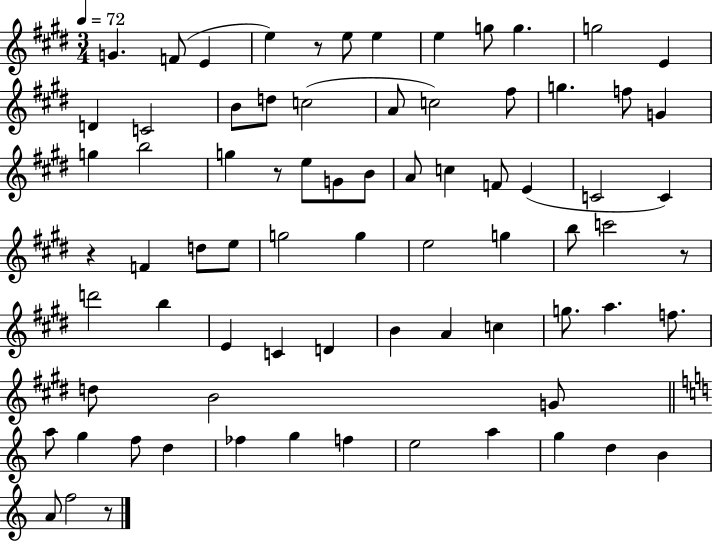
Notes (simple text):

G4/q. F4/e E4/q E5/q R/e E5/e E5/q E5/q G5/e G5/q. G5/h E4/q D4/q C4/h B4/e D5/e C5/h A4/e C5/h F#5/e G5/q. F5/e G4/q G5/q B5/h G5/q R/e E5/e G4/e B4/e A4/e C5/q F4/e E4/q C4/h C4/q R/q F4/q D5/e E5/e G5/h G5/q E5/h G5/q B5/e C6/h R/e D6/h B5/q E4/q C4/q D4/q B4/q A4/q C5/q G5/e. A5/q. F5/e. D5/e B4/h G4/e A5/e G5/q F5/e D5/q Fb5/q G5/q F5/q E5/h A5/q G5/q D5/q B4/q A4/e F5/h R/e